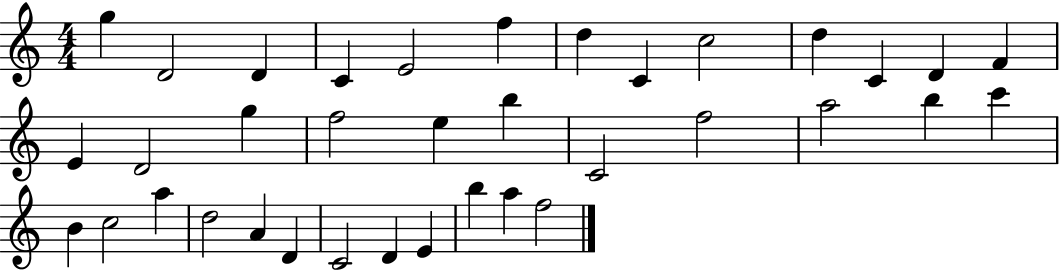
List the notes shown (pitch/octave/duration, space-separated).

G5/q D4/h D4/q C4/q E4/h F5/q D5/q C4/q C5/h D5/q C4/q D4/q F4/q E4/q D4/h G5/q F5/h E5/q B5/q C4/h F5/h A5/h B5/q C6/q B4/q C5/h A5/q D5/h A4/q D4/q C4/h D4/q E4/q B5/q A5/q F5/h